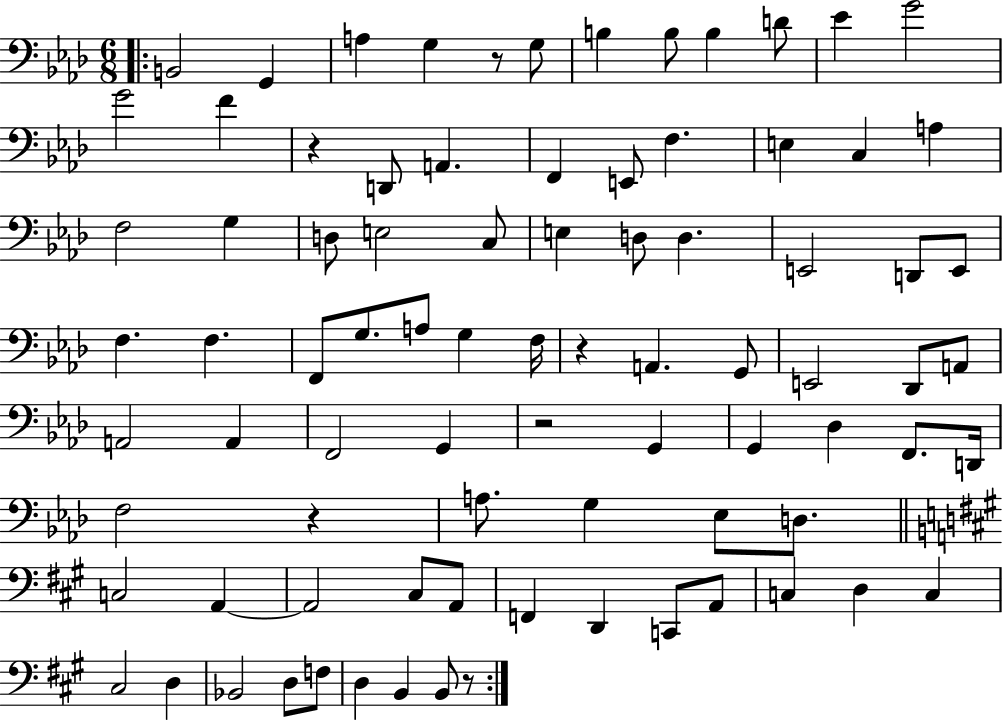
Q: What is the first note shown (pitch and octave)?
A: B2